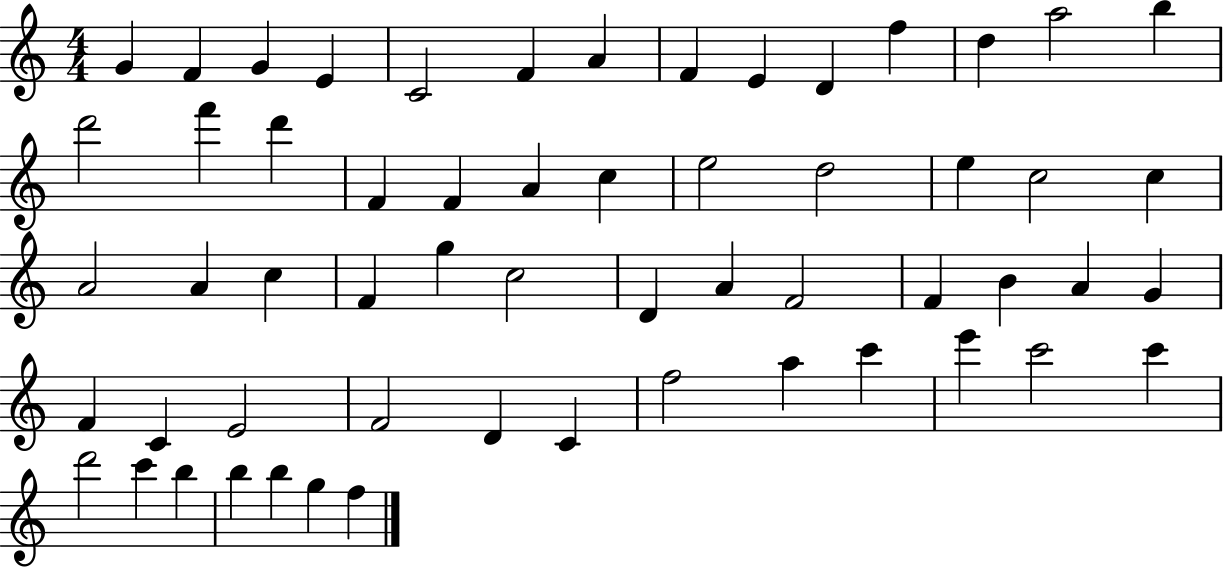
G4/q F4/q G4/q E4/q C4/h F4/q A4/q F4/q E4/q D4/q F5/q D5/q A5/h B5/q D6/h F6/q D6/q F4/q F4/q A4/q C5/q E5/h D5/h E5/q C5/h C5/q A4/h A4/q C5/q F4/q G5/q C5/h D4/q A4/q F4/h F4/q B4/q A4/q G4/q F4/q C4/q E4/h F4/h D4/q C4/q F5/h A5/q C6/q E6/q C6/h C6/q D6/h C6/q B5/q B5/q B5/q G5/q F5/q